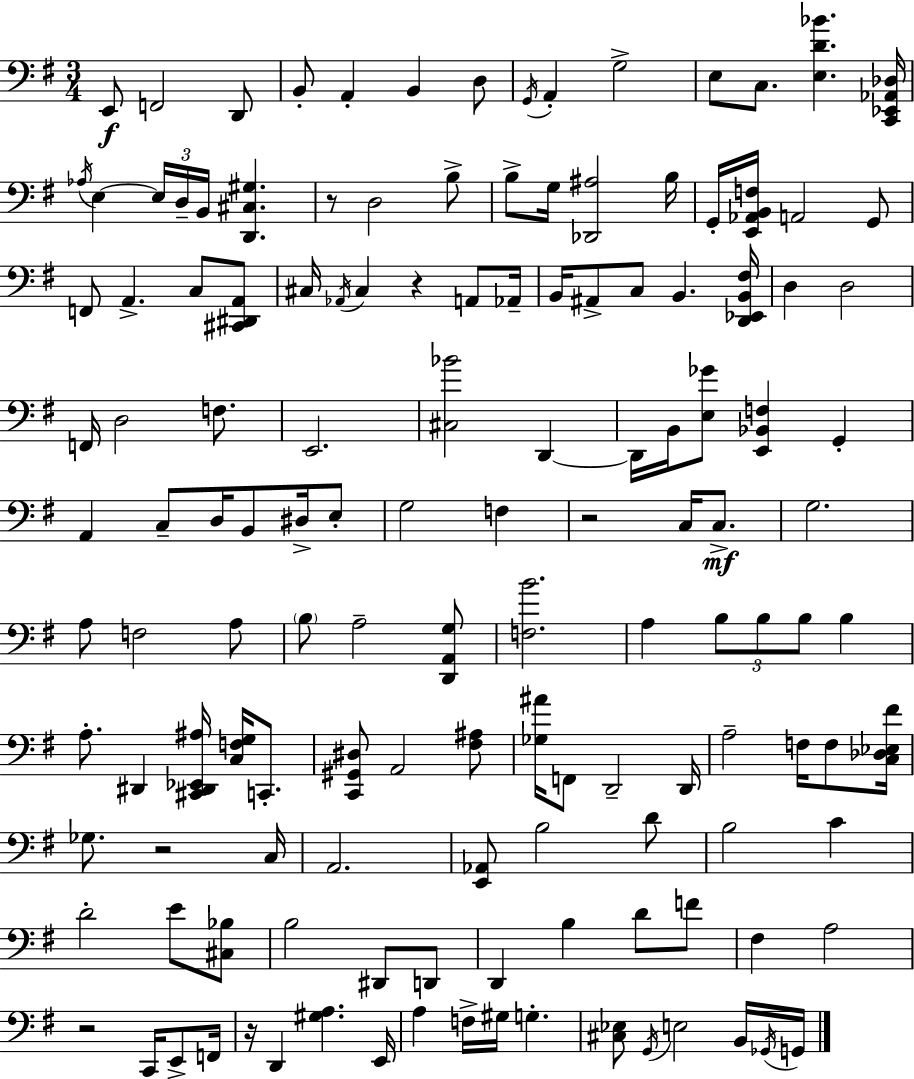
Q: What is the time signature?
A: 3/4